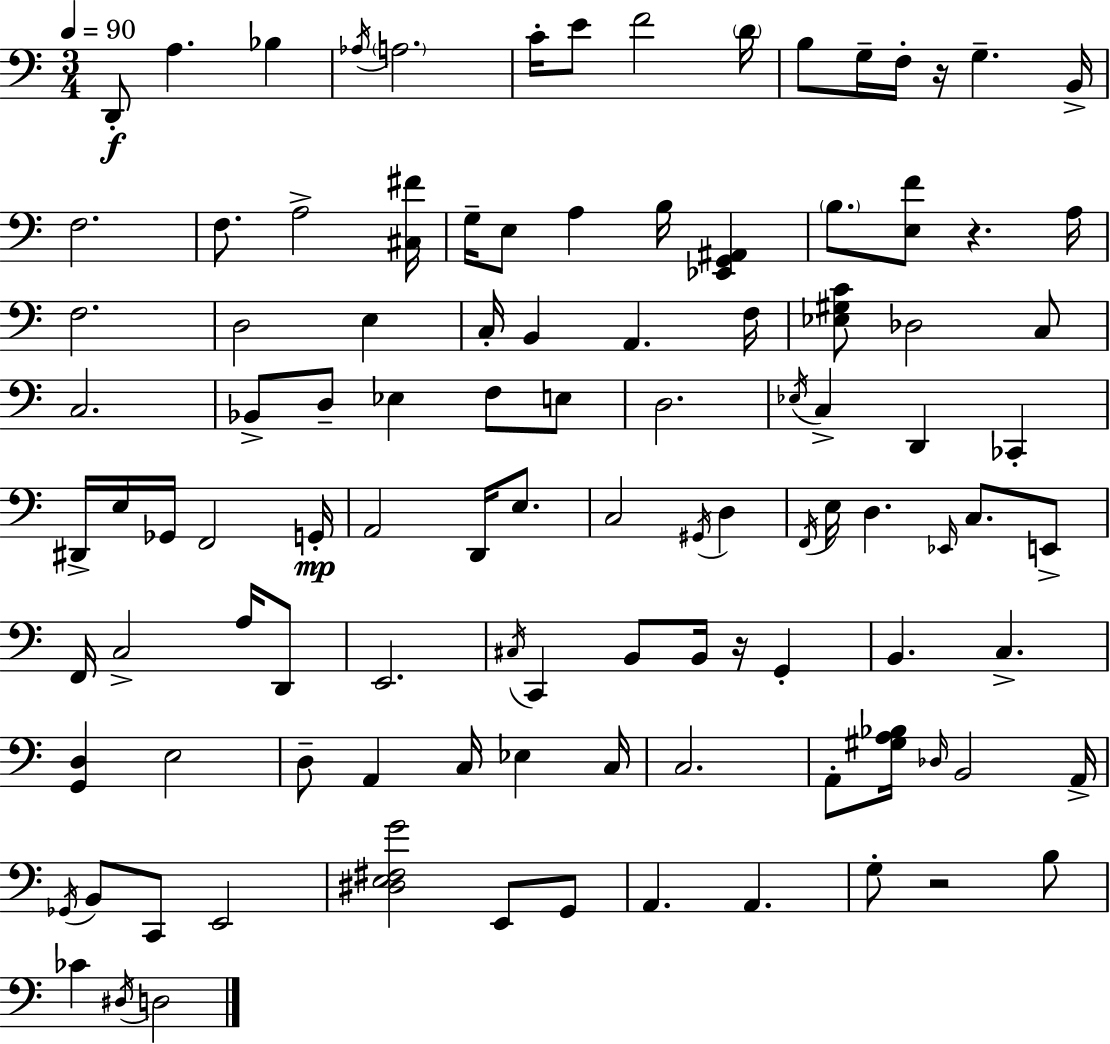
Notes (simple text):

D2/e A3/q. Bb3/q {Ab3/s} A3/h. C4/s E4/e F4/h D4/s B3/e G3/s F3/s R/s G3/q. B2/s F3/h. F3/e. A3/h [C#3,F#4]/s G3/s E3/e A3/q B3/s [Eb2,G2,A#2]/q B3/e. [E3,F4]/e R/q. A3/s F3/h. D3/h E3/q C3/s B2/q A2/q. F3/s [Eb3,G#3,C4]/e Db3/h C3/e C3/h. Bb2/e D3/e Eb3/q F3/e E3/e D3/h. {Eb3/s} C3/q D2/q Cb2/q D#2/s E3/s Gb2/s F2/h G2/s A2/h D2/s E3/e. C3/h {G#2/s} D3/q {F2/s} E3/s D3/q. {Eb2/s} C3/e. E2/e F2/s C3/h A3/s D2/e E2/h. {C#3/s} C2/q B2/e B2/s R/s G2/q B2/q. C3/q. [G2,D3]/q E3/h D3/e A2/q C3/s Eb3/q C3/s C3/h. A2/e [G#3,A3,Bb3]/s {Db3/s} B2/h A2/s {Gb2/s} B2/e C2/e E2/h [D#3,E3,F#3,G4]/h E2/e G2/e A2/q. A2/q. G3/e R/h B3/e Cb4/q {D#3/s} D3/h